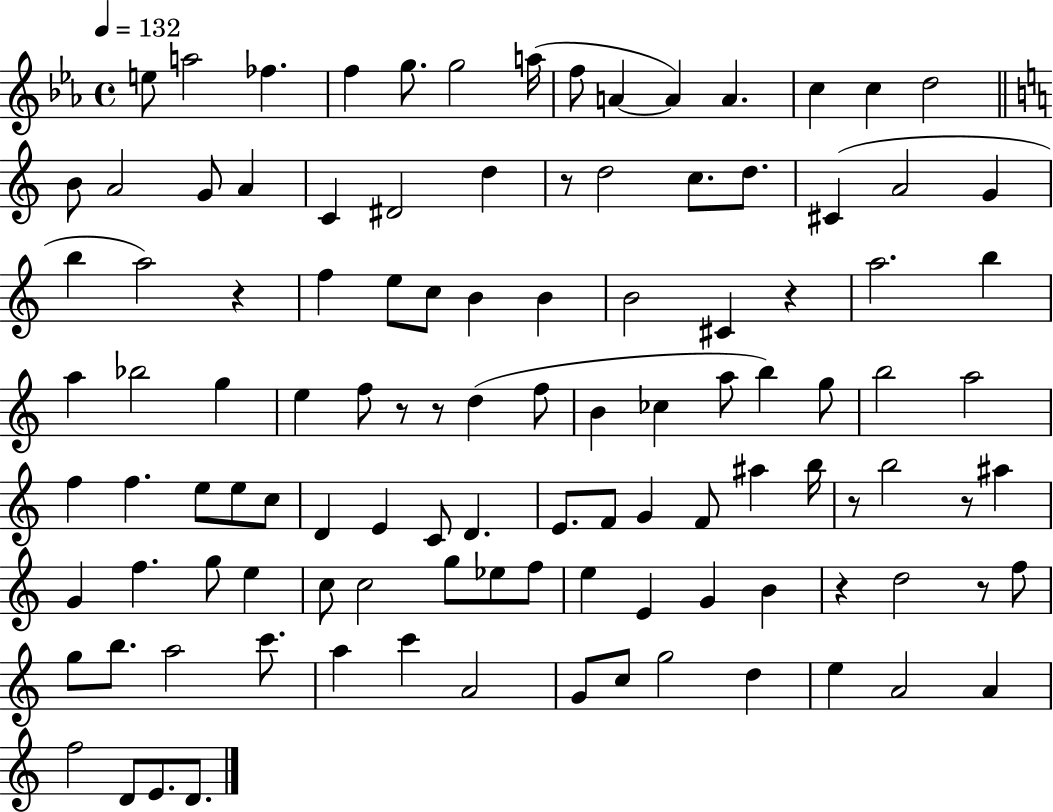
E5/e A5/h Fb5/q. F5/q G5/e. G5/h A5/s F5/e A4/q A4/q A4/q. C5/q C5/q D5/h B4/e A4/h G4/e A4/q C4/q D#4/h D5/q R/e D5/h C5/e. D5/e. C#4/q A4/h G4/q B5/q A5/h R/q F5/q E5/e C5/e B4/q B4/q B4/h C#4/q R/q A5/h. B5/q A5/q Bb5/h G5/q E5/q F5/e R/e R/e D5/q F5/e B4/q Cb5/q A5/e B5/q G5/e B5/h A5/h F5/q F5/q. E5/e E5/e C5/e D4/q E4/q C4/e D4/q. E4/e. F4/e G4/q F4/e A#5/q B5/s R/e B5/h R/e A#5/q G4/q F5/q. G5/e E5/q C5/e C5/h G5/e Eb5/e F5/e E5/q E4/q G4/q B4/q R/q D5/h R/e F5/e G5/e B5/e. A5/h C6/e. A5/q C6/q A4/h G4/e C5/e G5/h D5/q E5/q A4/h A4/q F5/h D4/e E4/e. D4/e.